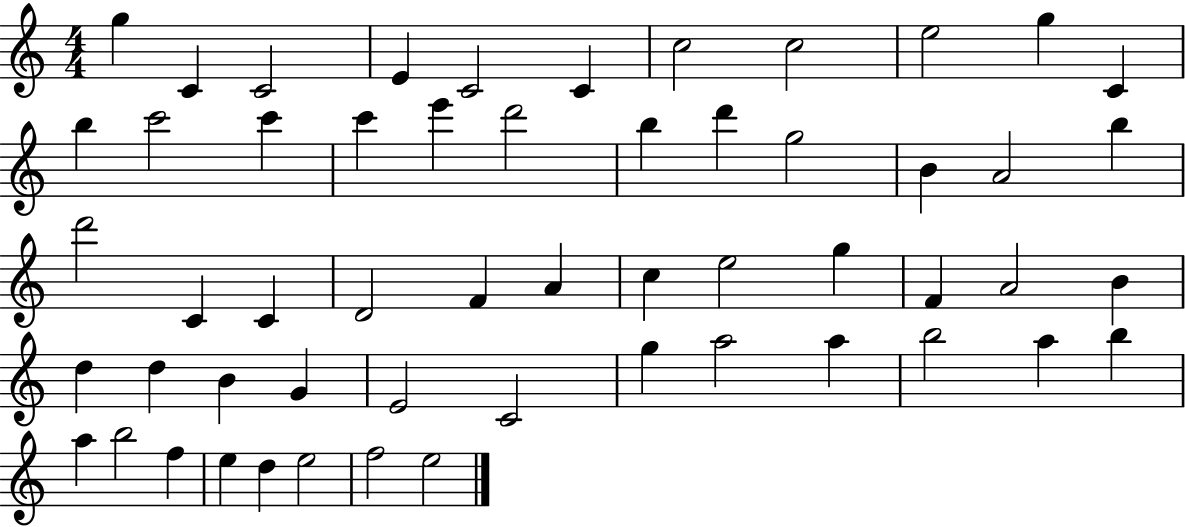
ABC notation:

X:1
T:
M:4/4
L:1/8
K:C
g2 C2 C4 | E2 C4 C2 | c4 c4 | e4 g2 C2 |
b2 c'4 c'2 | c'2 e'2 d'4 | b2 d'2 g4 | B2 A4 b2 |
d'4 C2 C2 | D4 F2 A2 | c2 e4 g2 | F2 A4 B2 |
d2 d2 B2 G2 | E4 C4 | g2 a4 a2 | b4 a2 b2 |
a2 b4 f2 | e2 d2 e4 | f4 e4 |]